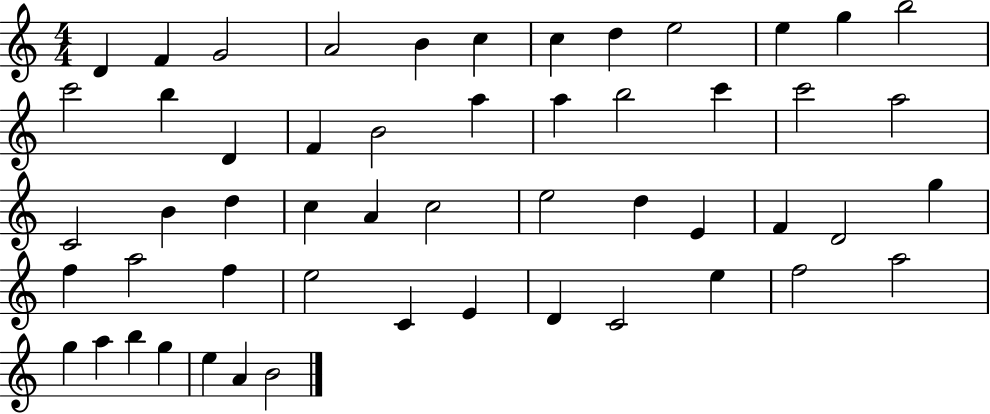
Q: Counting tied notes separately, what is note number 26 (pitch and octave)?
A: D5